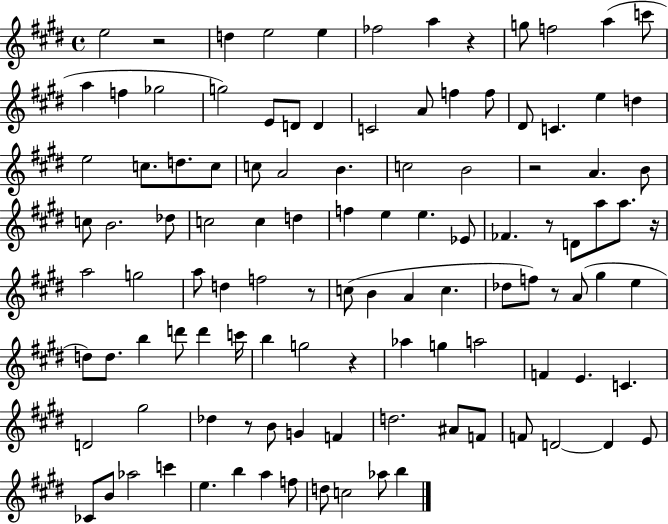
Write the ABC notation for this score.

X:1
T:
M:C
L:1/8
K:E
e4 z4 | =d2 e4 e2 | _f4 a2 z2 | =g =f4 (a2 =c' |
a2 =f2 _g4 | =g4) E =D =D2 | =C4 A =f2 =f | D =C3 e2 =d2 |
e4 =c3/2 =d3/2 =c | =c A4 B3 | =c4 B4 | z4 A3 B |
=c B6 _d | =c4 =c2 =d2 | =f2 e2 e3 _E | _F3 z =D a a3/2 z/2 |
a4 =g4 | a =d2 =f4 z | (=c B2 A2 =c3 | _d =f) z (A g2 e2 |
=d) =d3/2 b2 =d' =d'2 =c'/2 | b2 =g4 z2 | _a2 =g2 =a4 | =F2 E3 =C3 |
=D4 g4 | _d2 z B =G2 =F2 | =d6 ^A =F | =F =D4- =D2 E |
_C B _a4 =c'2 | e3 b2 a2 =f | =d =c4 _a b2 |]